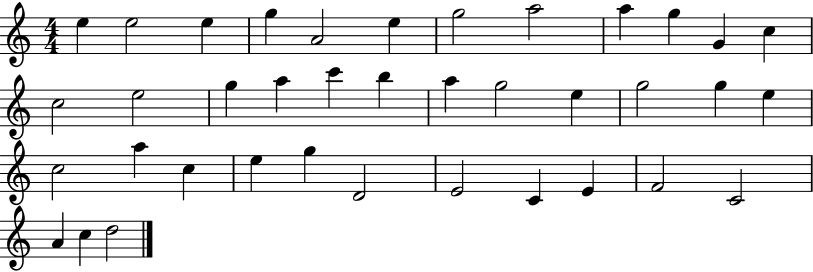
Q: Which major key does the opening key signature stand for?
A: C major